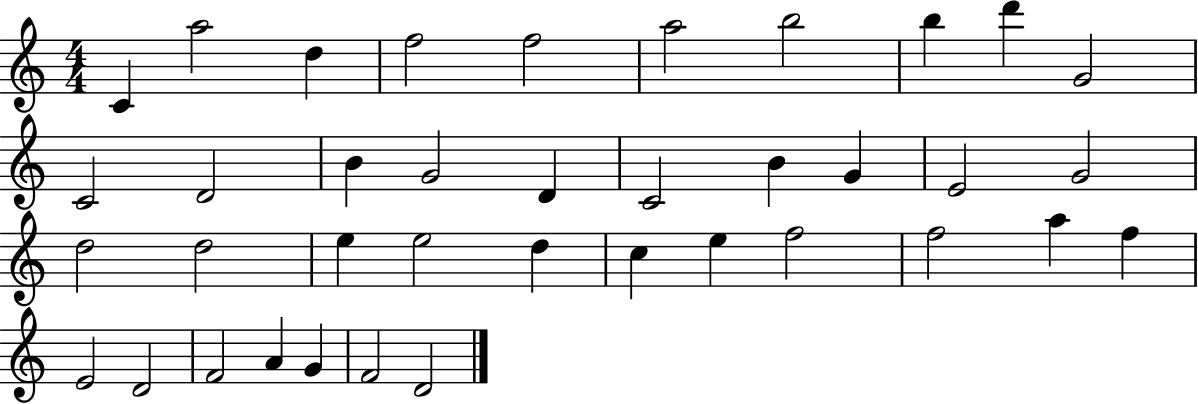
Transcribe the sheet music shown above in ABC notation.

X:1
T:
M:4/4
L:1/8
K:C
C2 a4 d2 | f4 f4 | a4 b4 | b2 d'2 G4 |
C4 D4 | B2 G4 D2 | C4 B2 G2 | E4 G4 |
d4 d4 | e2 e4 d2 | c2 e2 f4 | f4 a2 f2 |
E4 D4 | F4 A2 G2 | F4 D4 |]